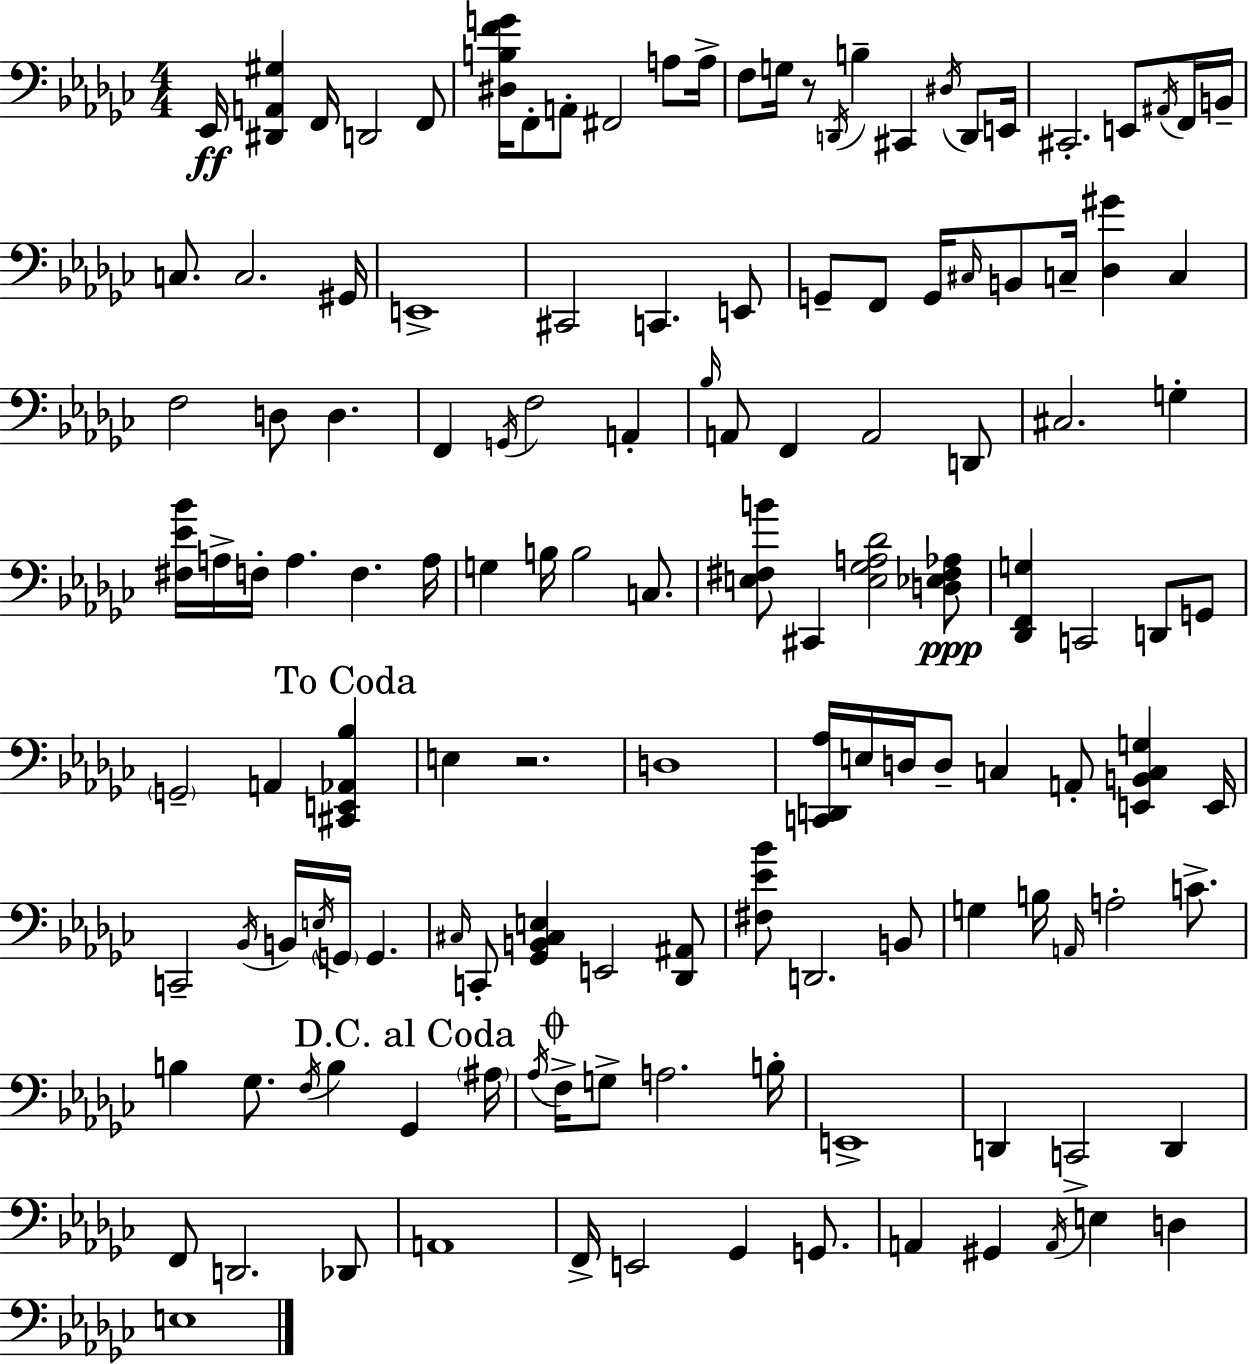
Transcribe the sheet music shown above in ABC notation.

X:1
T:
M:4/4
L:1/8
K:Ebm clef=bass
!ff!E,,/2 [^D,,=A,,^G,]2 F,,/2 =D,,4 F,, | [^D,=B,F=G]/2 .F,, .=A,, ^F,,4 =A, !accent!=A,/2 | F, =G,/2 z {/=D,,/2} !tenuto!=B,2 ^C,,2 {/^D,/2} =D,, =E,,/2 | .^C,,6 =E,, {/^A,,/2} F,,/2 !tenuto!=B,,/2 |
=C,3/2 =C,6 ^G,,/2 | !accent!=E,,8 | ^C,,4 =C,,3 =E,, | !tenuto!=G,, F,, =G,,/2 {^C,/2} =B,, !tenuto!=C,/2 [D,^G]2 =C,2 |
F,4 =D, =D,3 | F,,2 {/=G,,/2} F,4 .=A,,2 | {B,/2} =A,, F,,2 =A,,4 =D,, | ^C,6 .=G,2 |
[^F,EB]/2 !accent!=A,/2 .=F,/2 =A,3 =F,3 =A,/2 | =G,2 =B,/2 =B,4 =C,3/2 | [=E,^F,=B] ^C,,2 [=E,G,=A,D]4 !ppp![=D,_E,^F,_A,] | [D,,F,,=G,]2 =C,,4 =D,, =G,, |
!tenuto!=G,,4 =A,,2 [^C,,=E,,_A,,B,]2 "^To Coda"| =E,2 z6 | =D,8 | [=C,,=D,,A,]/2 =E,/2 =D,/2 !tenuto!=D, =C,2 .=A,, [=E,,=B,,=C,=G,]2 =E,,/2 |
!tenuto!=C,,4 {/B,,/2} =B,,/2 {/=E,/2} =G,,/2 =G,,3 | {^C,/2} .=C,, [G,,=B,,^C,=E,]2 =E,,4 [D,,^A,,] | [^F,EB] =D,,6 =B,, | =G,2 =B,/2 {=A,,/2} .=A,4 !accent!=C3/2 |
=B,2 G,3/2 {/F,/2} =B,2 G,,2 ^A,/2 "^D.C. al Coda"| {/A,/2} !coda!!accent!F,/2 !accent!=G, =A,6 .=B,/2 | !accent!=E,,8 | =D,,2 !accent!=C,,4 =D,,2 |
F,, =D,,6 _D,, | =A,,8 | !accent!F,,/2 =E,,4 G,,2 =G,,3/2 | =A,,2 ^G,,2 {/=A,,/2} =E,2 =D,2 |
=E,8 |]